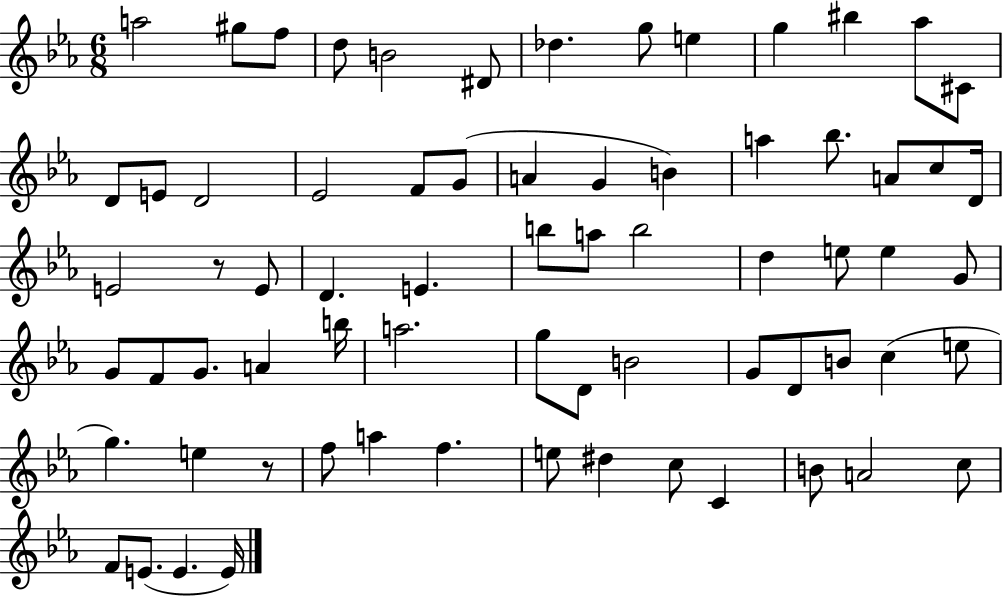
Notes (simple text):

A5/h G#5/e F5/e D5/e B4/h D#4/e Db5/q. G5/e E5/q G5/q B#5/q Ab5/e C#4/e D4/e E4/e D4/h Eb4/h F4/e G4/e A4/q G4/q B4/q A5/q Bb5/e. A4/e C5/e D4/s E4/h R/e E4/e D4/q. E4/q. B5/e A5/e B5/h D5/q E5/e E5/q G4/e G4/e F4/e G4/e. A4/q B5/s A5/h. G5/e D4/e B4/h G4/e D4/e B4/e C5/q E5/e G5/q. E5/q R/e F5/e A5/q F5/q. E5/e D#5/q C5/e C4/q B4/e A4/h C5/e F4/e E4/e. E4/q. E4/s